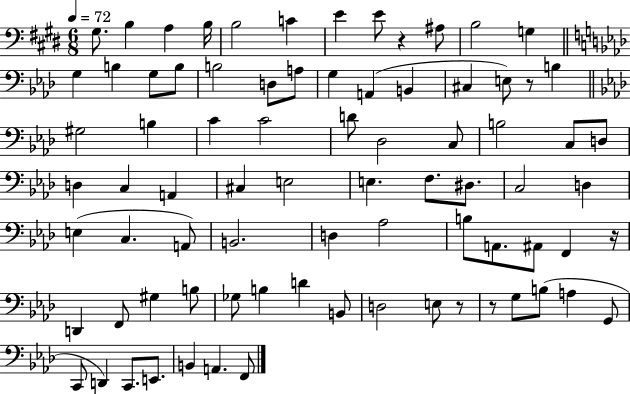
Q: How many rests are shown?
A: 5